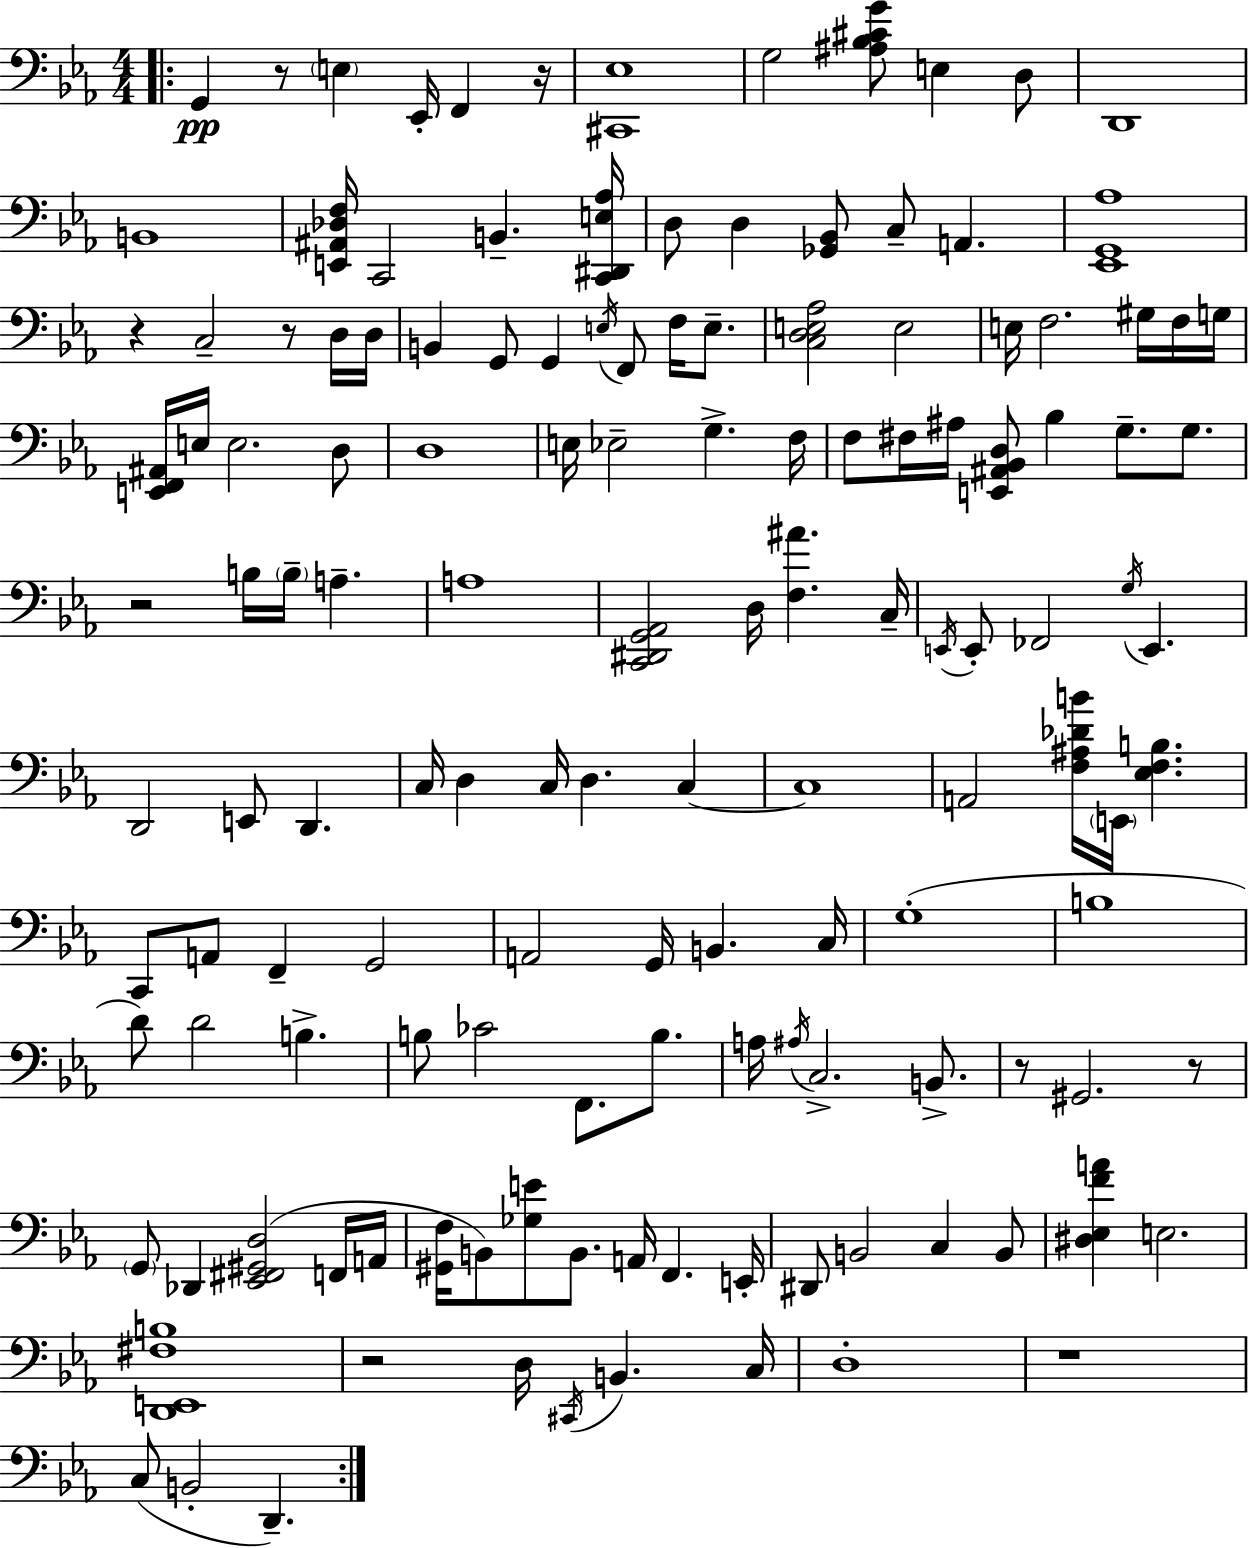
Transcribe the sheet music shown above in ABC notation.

X:1
T:
M:4/4
L:1/8
K:Eb clef=bass
|: !pp!G,,2 z =E,2 ._E,,/2 F,,2 z/2 | [^C,,E,]8 | G,4 [^A,B,^CG] =E,2 D, | D,,8 |
=B,,8 | [=E,,^A,,_D,F,]/2 C,,4 !tenuto!=B,,3 [C,,^D,,=E,_A,]/2 | D, D,2 [_G,,B,,] !tenuto!C, =A,,3 | [E,,G,,A,]8 |
z2 !tenuto!C,4 z D,/2 D,/2 | =B,,2 G,, G,,2 {/=E,/2} F,, F,/2 !tenuto!=E,3/2 | [C,D,=E,A,]4 =E,4 | =E,/2 F,6 ^G,/2 F,/2 =G,/2 |
[=E,,F,,^A,,]/2 =E,/2 =E,6 D, | D,8 | =E,/2 !tenuto!_E,4 !accent!G,3 F,/2 | F, ^F,/2 ^A,/2 [=E,,^A,,B,,D,] B,2 !tenuto!G,3/2 G,3/2 |
z4 =B,/2 !tenuto!=B,/2 !tenuto!=A,3 | =A,8 | [C,,^D,,G,,A,,]4 =D,/2 [F,^A]3 !tenuto!C,/2 | {/=E,,/2} .=E,, _F,,4 {/G,/2} =E,,3 |
D,,4 =E,, D,,3 | C,/2 D,2 C,/2 D,3 C,2- | C,8 | =A,,4 [F,^A,_D=B]/2 =E,,/2 [_E,F,=B,]3 |
C,, =A,, !tenuto!F,,2 G,,4 | =A,,4 G,,/2 =B,,3 C,/2 | (.G,8 | =B,8 |
D) D4 !accent!=B,3 | =B, _C4 F,,3/2 =B,3/2 | =A,/2 {/^A,/2} !accent!C,6 !accent!=B,,3/2 | z ^G,,6 z |
G,, _D,,2 ([E,,^F,,^G,,=D,]4 =F,,/2 =A,,/2 | [^G,,F,]/2 =B,,) [_G,=E] =B,,3/2 =A,,/2 F,,3 .=E,,/2 | ^D,, =B,,4 C,2 =B,, | [^D,E,F=A]2 =E,6 |
[D,,=E,,^F,=B,]8 | z4 D,/2 {/^C,,/2} =B,,3 =C,/2 | .D,8 | z8 |
(C, .=B,,4 !tenuto!D,,3) :|